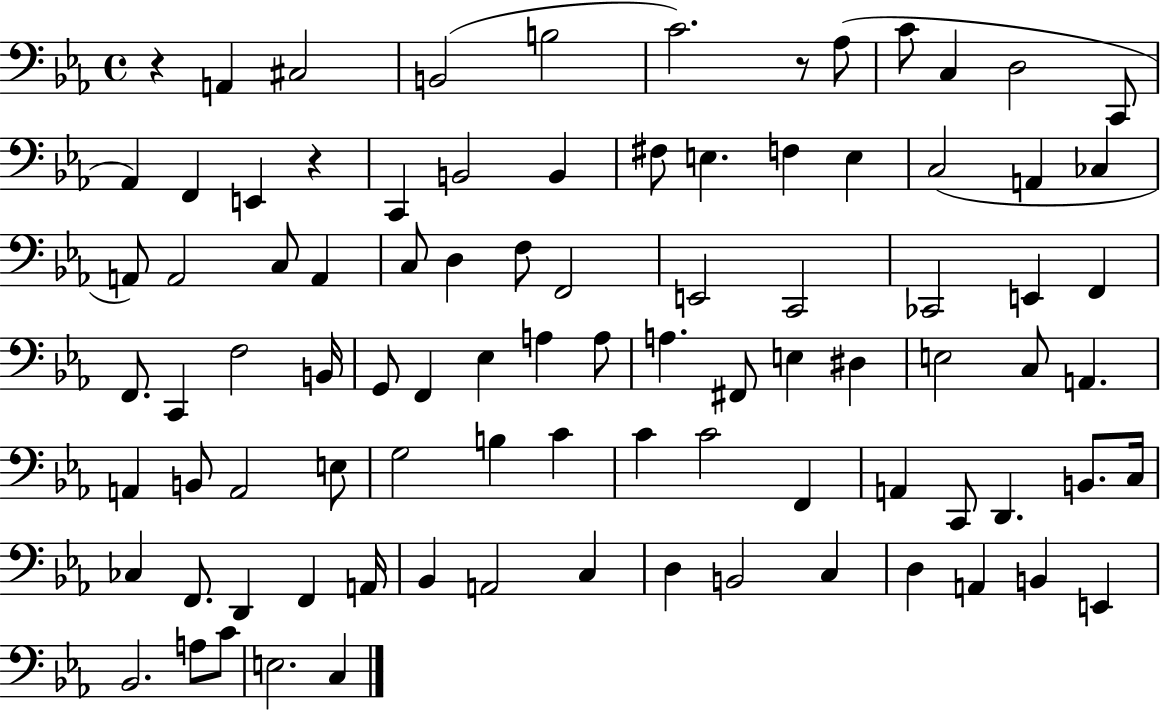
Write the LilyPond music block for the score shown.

{
  \clef bass
  \time 4/4
  \defaultTimeSignature
  \key ees \major
  r4 a,4 cis2 | b,2( b2 | c'2.) r8 aes8( | c'8 c4 d2 c,8 | \break aes,4) f,4 e,4 r4 | c,4 b,2 b,4 | fis8 e4. f4 e4 | c2( a,4 ces4 | \break a,8) a,2 c8 a,4 | c8 d4 f8 f,2 | e,2 c,2 | ces,2 e,4 f,4 | \break f,8. c,4 f2 b,16 | g,8 f,4 ees4 a4 a8 | a4. fis,8 e4 dis4 | e2 c8 a,4. | \break a,4 b,8 a,2 e8 | g2 b4 c'4 | c'4 c'2 f,4 | a,4 c,8 d,4. b,8. c16 | \break ces4 f,8. d,4 f,4 a,16 | bes,4 a,2 c4 | d4 b,2 c4 | d4 a,4 b,4 e,4 | \break bes,2. a8 c'8 | e2. c4 | \bar "|."
}